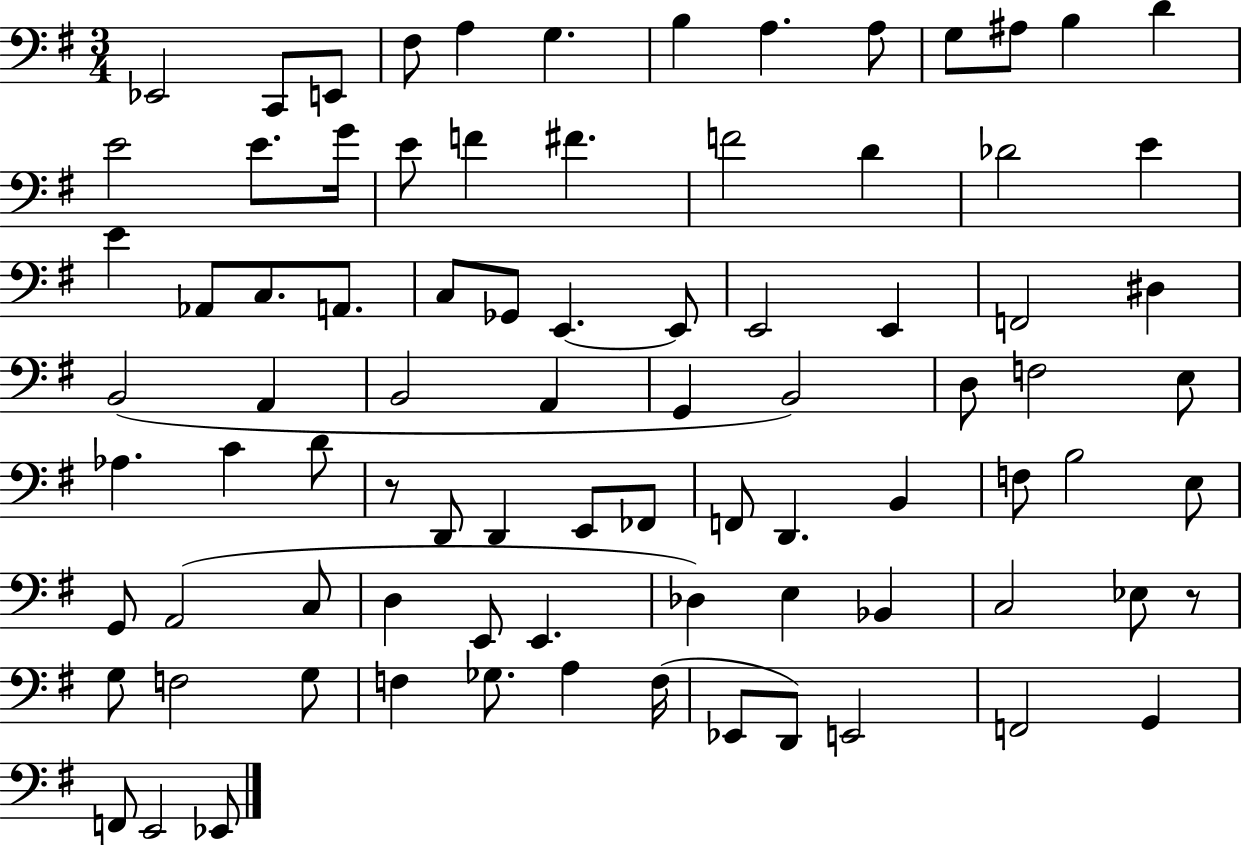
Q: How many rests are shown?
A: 2